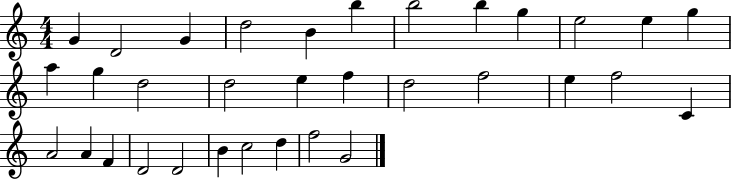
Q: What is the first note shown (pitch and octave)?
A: G4